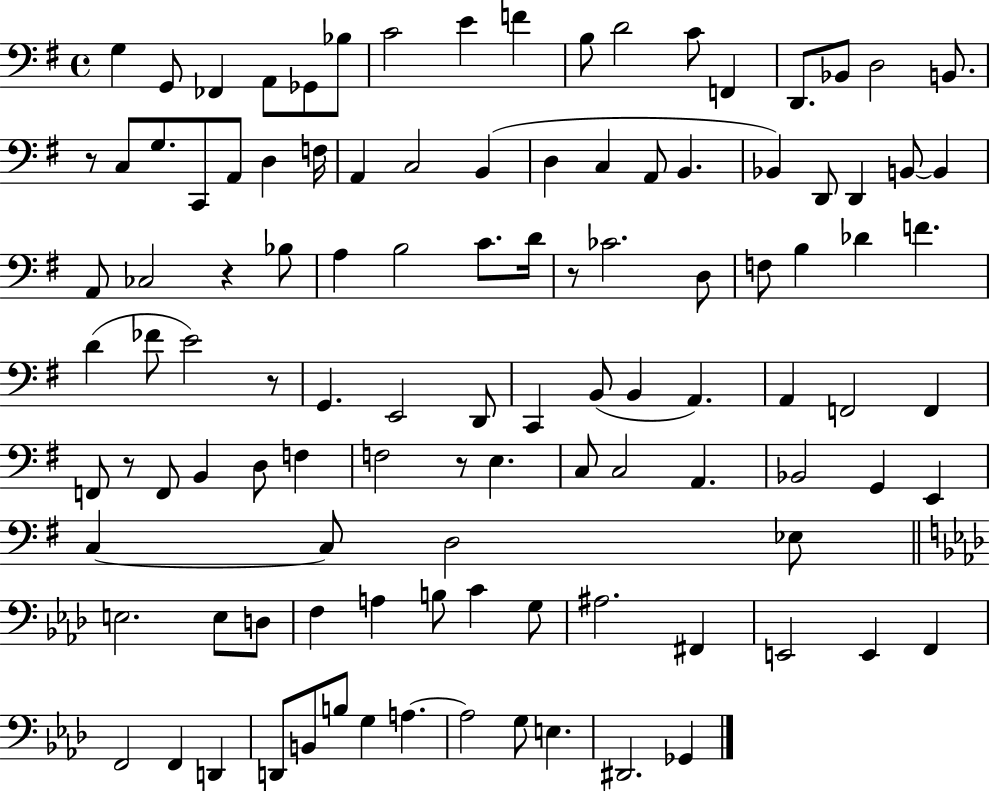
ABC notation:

X:1
T:
M:C
L:1/8
K:G clef=bass
G,2 G,, _F,,2 A,, _G,, _B, | C4 E2 =F2 | B, D4 C =F,,2 | D,,3/2 _B,, D,4 =B,,3/2 |
z C, G,3/2 C,, A,, D,2 =F,/2 | A,,2 C,4 (B,,2 | D,2 C,2 A,, B,,3 | _B,,2) D,, D,,2 =B,,- =B,,2 |
A,, _C,4 z2 _B, | A,2 B,4 C3/2 D/2 | z _C6 D, | =F, B,2 _D2 =F3 |
(D2 _F E4) z | G,,3 E,,4 D,, | C,,2 (B,, B,,2 A,,3) | A,,2 =F,,4 =F,,2 |
=F,, z =F,, B,,2 D, =F,2 | =F,4 z E,3 | C, C,4 A,,3 | _B,,4 G,,2 E,,2 |
C,2- C, D,4 _E, ||
K:Ab clef=bass
=E,6 =E, =D, | F,2 =A,2 =B, C2 G, | ^A,6 ^F,,2 | =E,,4 =E,,2 F,,2 |
F,,4 F,,2 =D,,2 | =D,, =B,, =B, G,2 =A,3- | =A,4 G, =E,3 | ^D,,6 _G,,2 |]